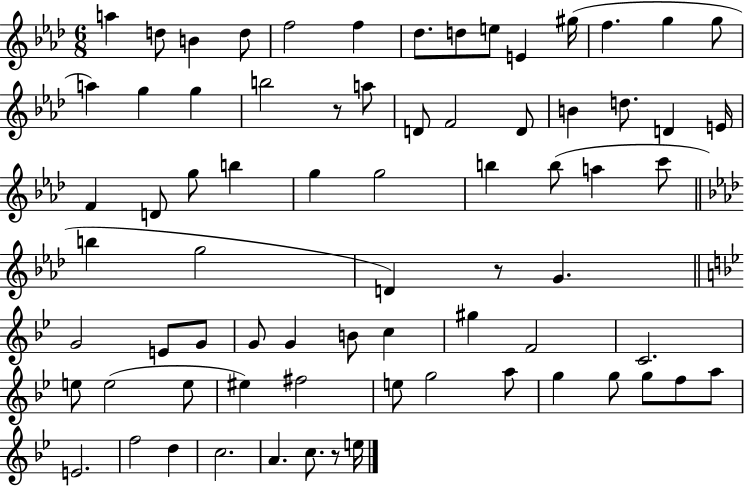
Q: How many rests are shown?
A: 3